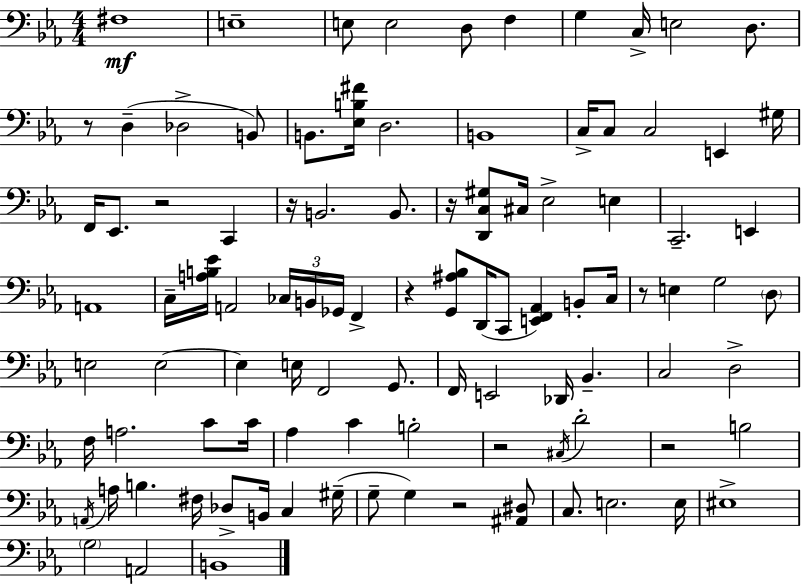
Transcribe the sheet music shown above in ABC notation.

X:1
T:
M:4/4
L:1/8
K:Eb clef=bass
!mf!^F,8 | !tenuto!=E,8 | =E, =E,4 D, F,2 | G,2 !accent!C,/2 =E,4 D,3/2 |
z (!tenuto!D,2 !accent!_D,4 =B,,) | =B,,3/2 [E,=B,^F]/2 D,6 | =B,,8 | !accent!C,/2 C, C,4 =E,,2 ^G,/2 |
F,,/2 E,,3/2 z4 C,,2 | z/2 =B,,6 =B,,3/2 | z/2 [D,,C,^G,] ^C,/2 !accent!E,4 =E,2 | !tenuto!C,,6 =E,,2 |
=A,,8 | !tenuto!C,/2 [=A,=B,E]/2 =A,,4 (3_C,/2 =B,,/2 _G,,/2 !accent!F,,2 | z2 [G,,^A,B,] (D,,/2 C,, [=E,,F,,_A,,]2) .=B,, C,/2 | z =E,2 G,4 D, |
=E,4 =E,4- | =E,2 =E,/2 F,,4 G,,3/2 | F,,/2 =E,,4 _D,,/2 !tenuto!B,,3 | C,4 !accent!D,4 |
F,/2 =A,6 C C/2 | A,2 C2 .=B,4 | z4 {/^C,/2} .D4 | z4 =B,4 |
{/=A,,/2} =A,/2 =B,3 ^F,/2 !accent!_D, =B,,/2 C,2 (!tenuto!^G,/2 | !tenuto!G, G,2) z4 [^A,,^D,] | C,3/2 =E,6 =E,/2 | !accent!^E,8 |
G,4 =A,,4 | =B,,8 |]